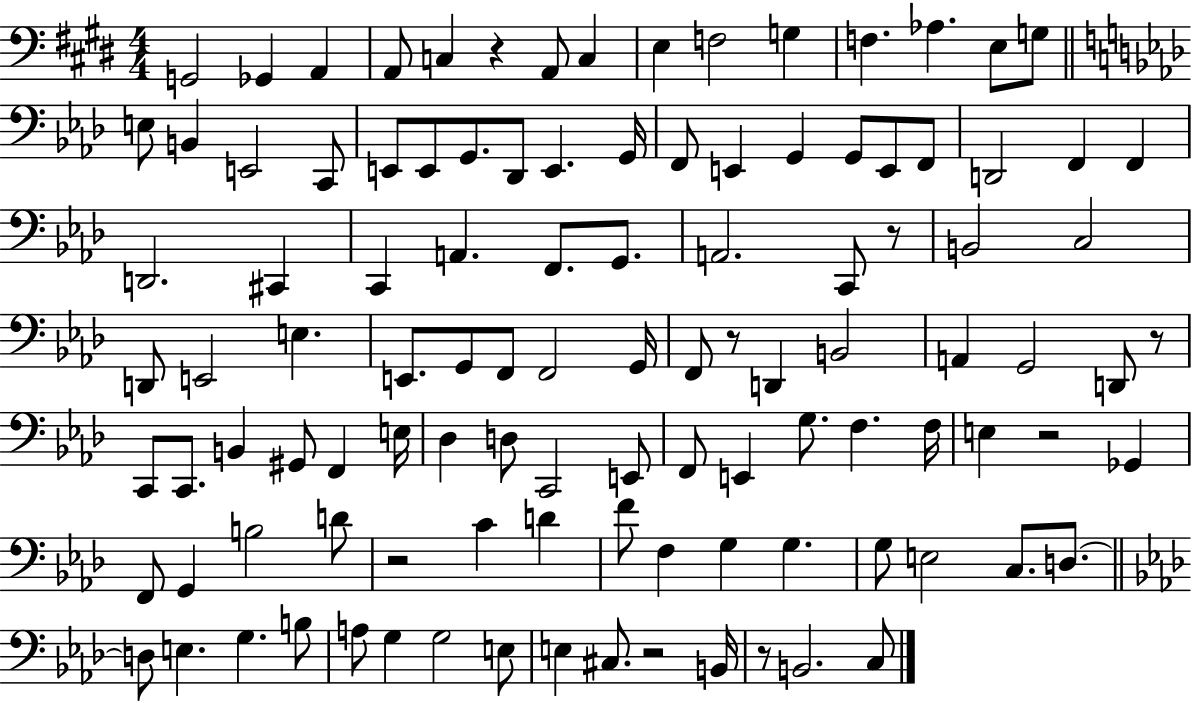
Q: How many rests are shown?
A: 8